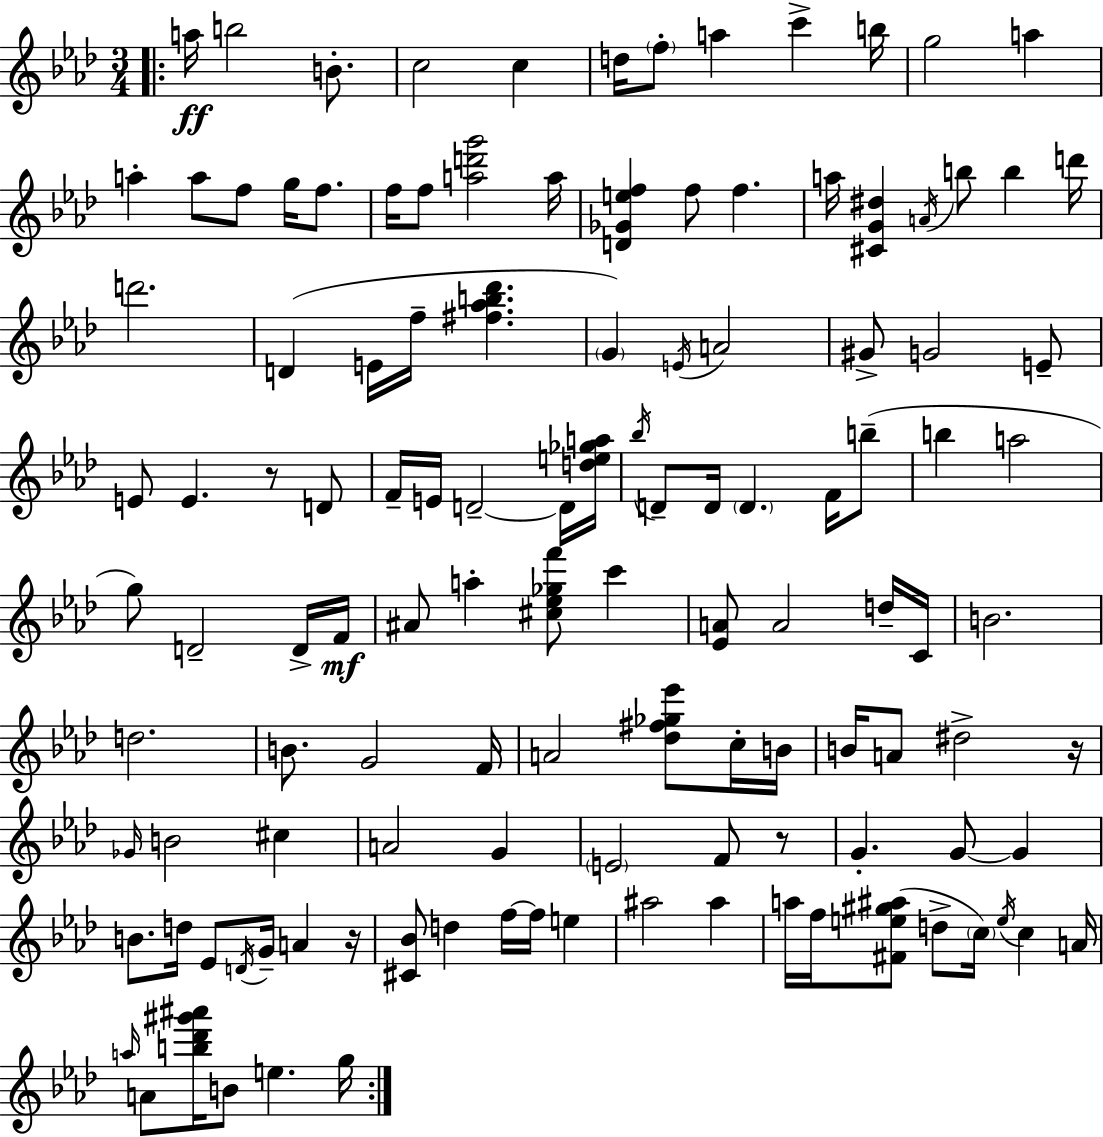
{
  \clef treble
  \numericTimeSignature
  \time 3/4
  \key f \minor
  \repeat volta 2 { \bar ".|:" a''16\ff b''2 b'8.-. | c''2 c''4 | d''16 \parenthesize f''8-. a''4 c'''4-> b''16 | g''2 a''4 | \break a''4-. a''8 f''8 g''16 f''8. | f''16 f''8 <a'' d''' g'''>2 a''16 | <d' ges' e'' f''>4 f''8 f''4. | a''16 <cis' g' dis''>4 \acciaccatura { a'16 } b''8 b''4 d'''16 | \break d'''2. | d'4( e'16 f''16-- <fis'' aes'' b'' des'''>4. | \parenthesize g'4) \acciaccatura { e'16 } a'2 | gis'8-> g'2 e'8-- | \break e'8 e'4. r8 d'8 | f'16-- e'16 d'2--~ d'16 <d'' e'' ges'' a''>16 | \acciaccatura { bes''16 } d'8-- d'16 \parenthesize d'4. f'16 b''8--( | b''4 a''2 | \break g''8) d'2-- d'16-> f'16\mf | ais'8 a''4-. <cis'' ees'' ges'' f'''>8 c'''4 | <ees' a'>8 a'2 d''16-- c'16 | b'2. | \break d''2. | b'8. g'2 f'16 | a'2 <des'' fis'' ges'' ees'''>8 c''16-. b'16 | b'16 a'8 dis''2-> r16 | \break \grace { ges'16 } b'2 cis''4 | a'2 g'4 | \parenthesize e'2 f'8 r8 | g'4.-. g'8~ g'4 | \break b'8. d''16 ees'8 \acciaccatura { d'16 } g'16-- a'4 r16 | <cis' bes'>8 d''4 f''16~ f''16 e''4 | ais''2 ais''4 | a''16 f''16 <fis' e'' gis'' ais''>8( d''8-> \parenthesize c''16) \acciaccatura { e''16 } c''4 a'16 | \break \grace { a''16 } a'8 <b'' des''' gis''' ais'''>16 b'8 e''4. g''16 | }
}